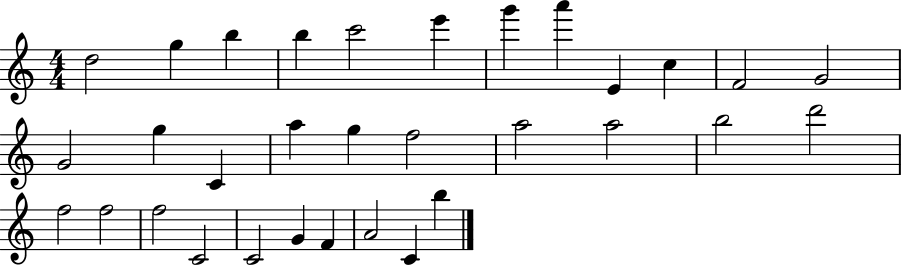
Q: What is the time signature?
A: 4/4